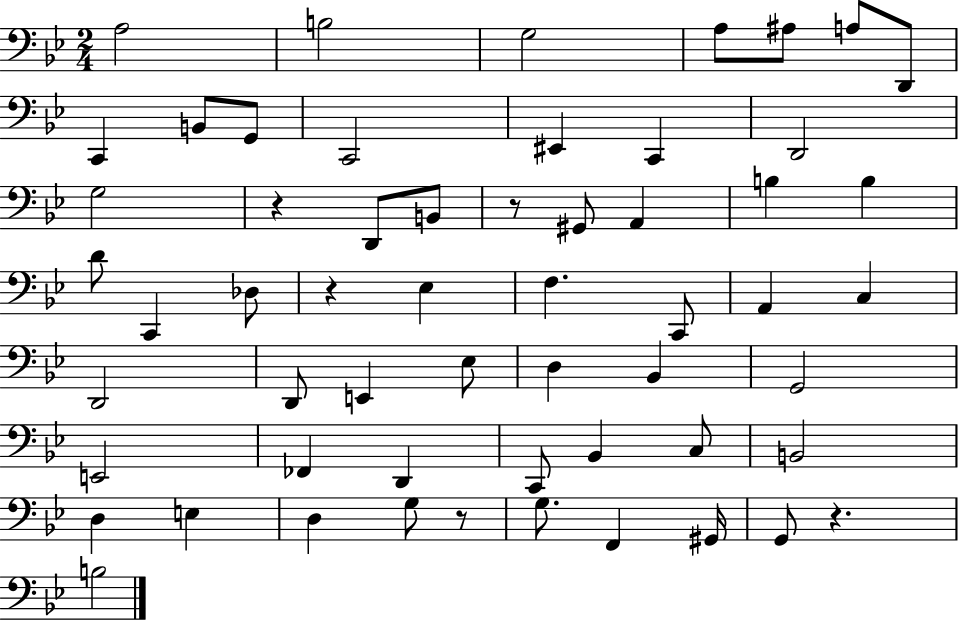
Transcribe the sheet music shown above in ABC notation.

X:1
T:
M:2/4
L:1/8
K:Bb clef=bass
A,4 | =B,4 | G,4 | A, ^A, =A, D,, |
C,,2 =B,, G,, | C,,4 | ^E,,2 C,,2 | D,,4 |
G,4 | z2 D,, =B,, | z ^G,, A,,2 | =B,2 =B,2 |
D C,,2 _D, | z2 E,2 | F,3 C,, | A,,2 C,2 |
D,,4 | D,, =E,,2 _E, | D,2 B,,2 | G,,4 |
=E,,4 | _F,,2 D,,2 | C,, B,,2 C, | =B,,4 |
D,2 =E,2 | D,2 G, z | G,3/2 F,,2 ^G,,/2 | G,, z3 |
=B,4 |]